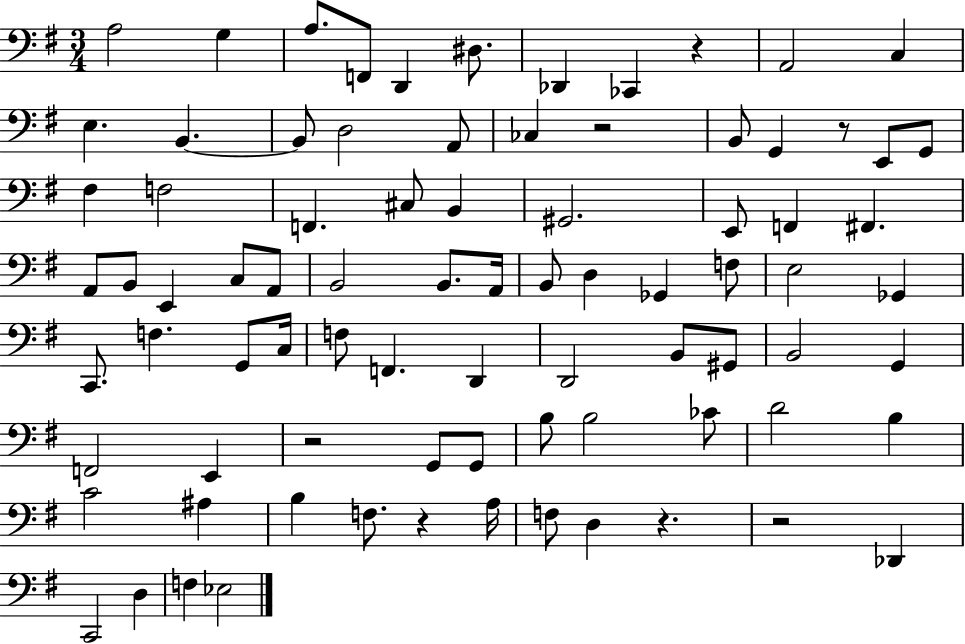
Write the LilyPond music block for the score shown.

{
  \clef bass
  \numericTimeSignature
  \time 3/4
  \key g \major
  a2 g4 | a8. f,8 d,4 dis8. | des,4 ces,4 r4 | a,2 c4 | \break e4. b,4.~ | b,8 d2 a,8 | ces4 r2 | b,8 g,4 r8 e,8 g,8 | \break fis4 f2 | f,4. cis8 b,4 | gis,2. | e,8 f,4 fis,4. | \break a,8 b,8 e,4 c8 a,8 | b,2 b,8. a,16 | b,8 d4 ges,4 f8 | e2 ges,4 | \break c,8. f4. g,8 c16 | f8 f,4. d,4 | d,2 b,8 gis,8 | b,2 g,4 | \break f,2 e,4 | r2 g,8 g,8 | b8 b2 ces'8 | d'2 b4 | \break c'2 ais4 | b4 f8. r4 a16 | f8 d4 r4. | r2 des,4 | \break c,2 d4 | f4 ees2 | \bar "|."
}